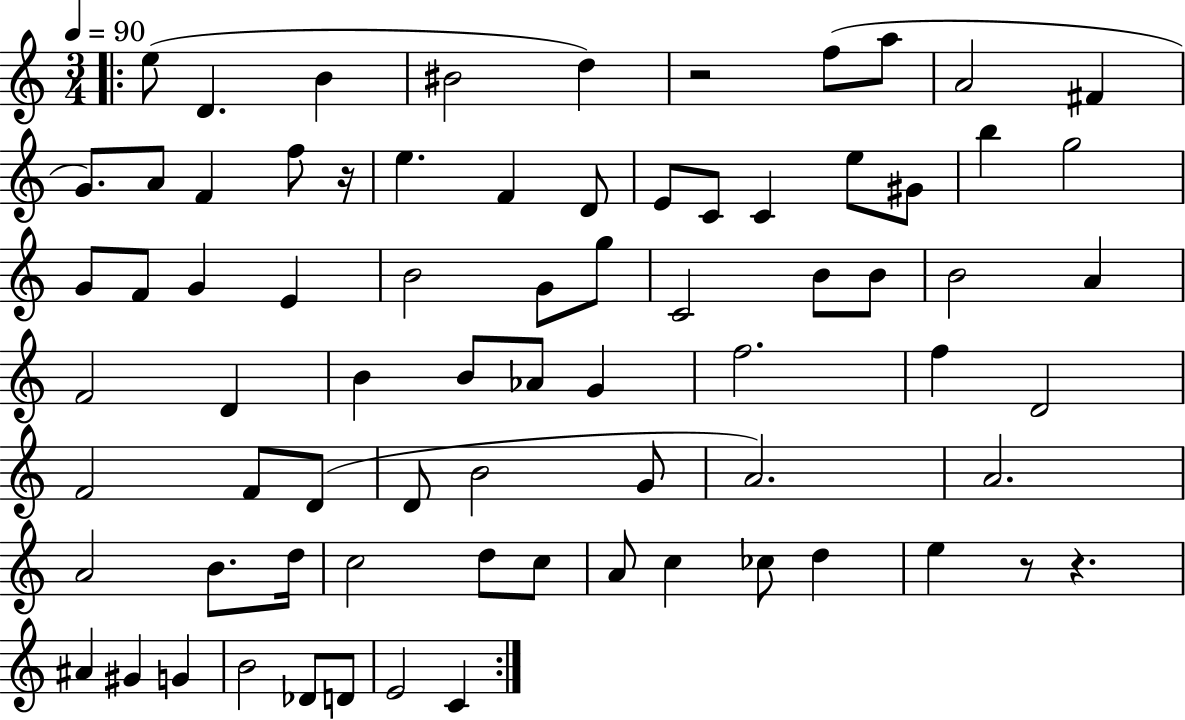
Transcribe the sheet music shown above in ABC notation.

X:1
T:
M:3/4
L:1/8
Q:1/4=90
K:C
|: (e D3 B2 | ^B4 d2) | z4 (f a | A4 ^F2 |
G3/2) A F2 f z/2 | e3 F2 D | E C C2 e ^G | b2 g4 |
G F G2 E2 | B4 G g | C4 B B | B4 A2 |
F4 D2 | B2 B _A G2 | f6 | f2 D4 |
F4 F (D | D B4 G | A6) | A6 |
A4 B3/2 d/2 | c4 d c | A c2 _c d2 | e2 z z3 |
^A2 ^G2 =G2 | B4 _D =D | E4 C2 :|